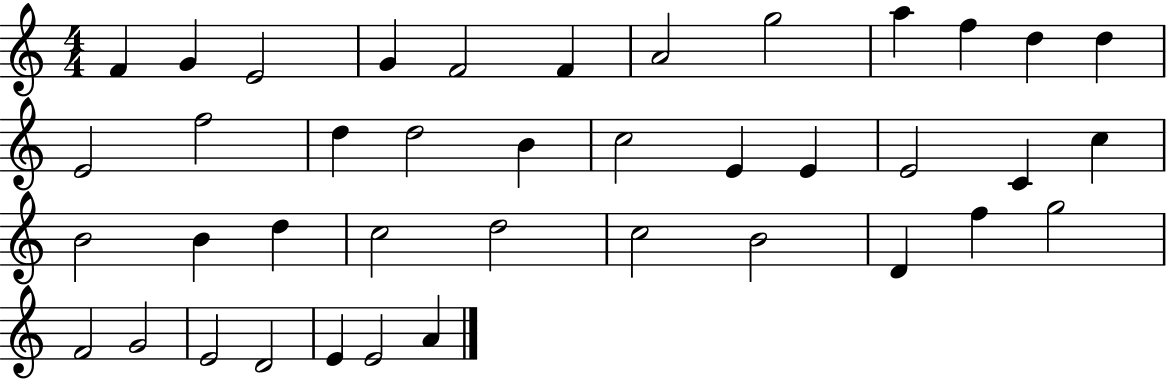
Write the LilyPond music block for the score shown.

{
  \clef treble
  \numericTimeSignature
  \time 4/4
  \key c \major
  f'4 g'4 e'2 | g'4 f'2 f'4 | a'2 g''2 | a''4 f''4 d''4 d''4 | \break e'2 f''2 | d''4 d''2 b'4 | c''2 e'4 e'4 | e'2 c'4 c''4 | \break b'2 b'4 d''4 | c''2 d''2 | c''2 b'2 | d'4 f''4 g''2 | \break f'2 g'2 | e'2 d'2 | e'4 e'2 a'4 | \bar "|."
}